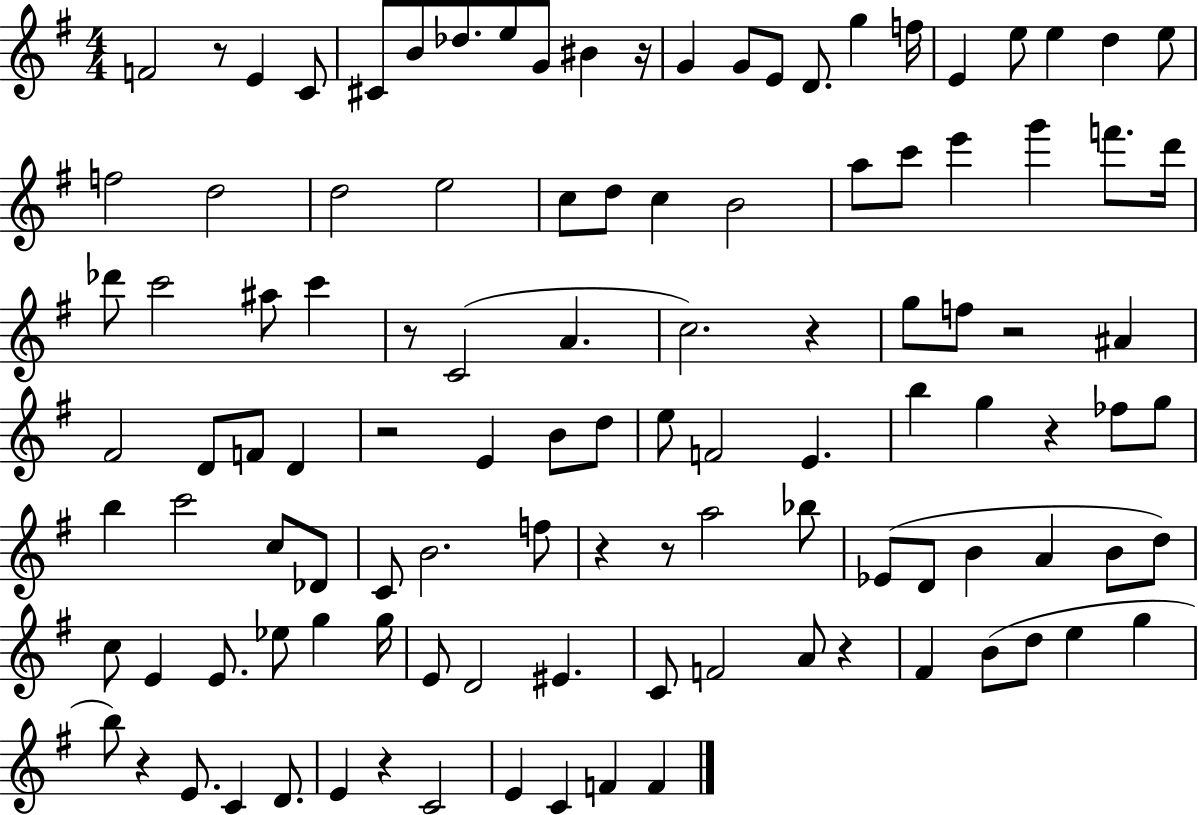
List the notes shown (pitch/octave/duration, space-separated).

F4/h R/e E4/q C4/e C#4/e B4/e Db5/e. E5/e G4/e B#4/q R/s G4/q G4/e E4/e D4/e. G5/q F5/s E4/q E5/e E5/q D5/q E5/e F5/h D5/h D5/h E5/h C5/e D5/e C5/q B4/h A5/e C6/e E6/q G6/q F6/e. D6/s Db6/e C6/h A#5/e C6/q R/e C4/h A4/q. C5/h. R/q G5/e F5/e R/h A#4/q F#4/h D4/e F4/e D4/q R/h E4/q B4/e D5/e E5/e F4/h E4/q. B5/q G5/q R/q Fb5/e G5/e B5/q C6/h C5/e Db4/e C4/e B4/h. F5/e R/q R/e A5/h Bb5/e Eb4/e D4/e B4/q A4/q B4/e D5/e C5/e E4/q E4/e. Eb5/e G5/q G5/s E4/e D4/h E#4/q. C4/e F4/h A4/e R/q F#4/q B4/e D5/e E5/q G5/q B5/e R/q E4/e. C4/q D4/e. E4/q R/q C4/h E4/q C4/q F4/q F4/q